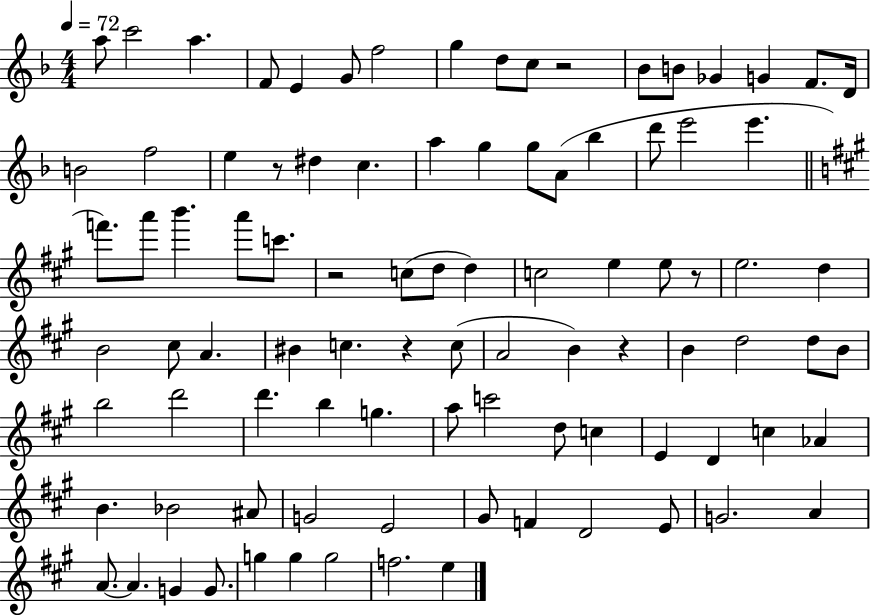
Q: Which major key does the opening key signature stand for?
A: F major